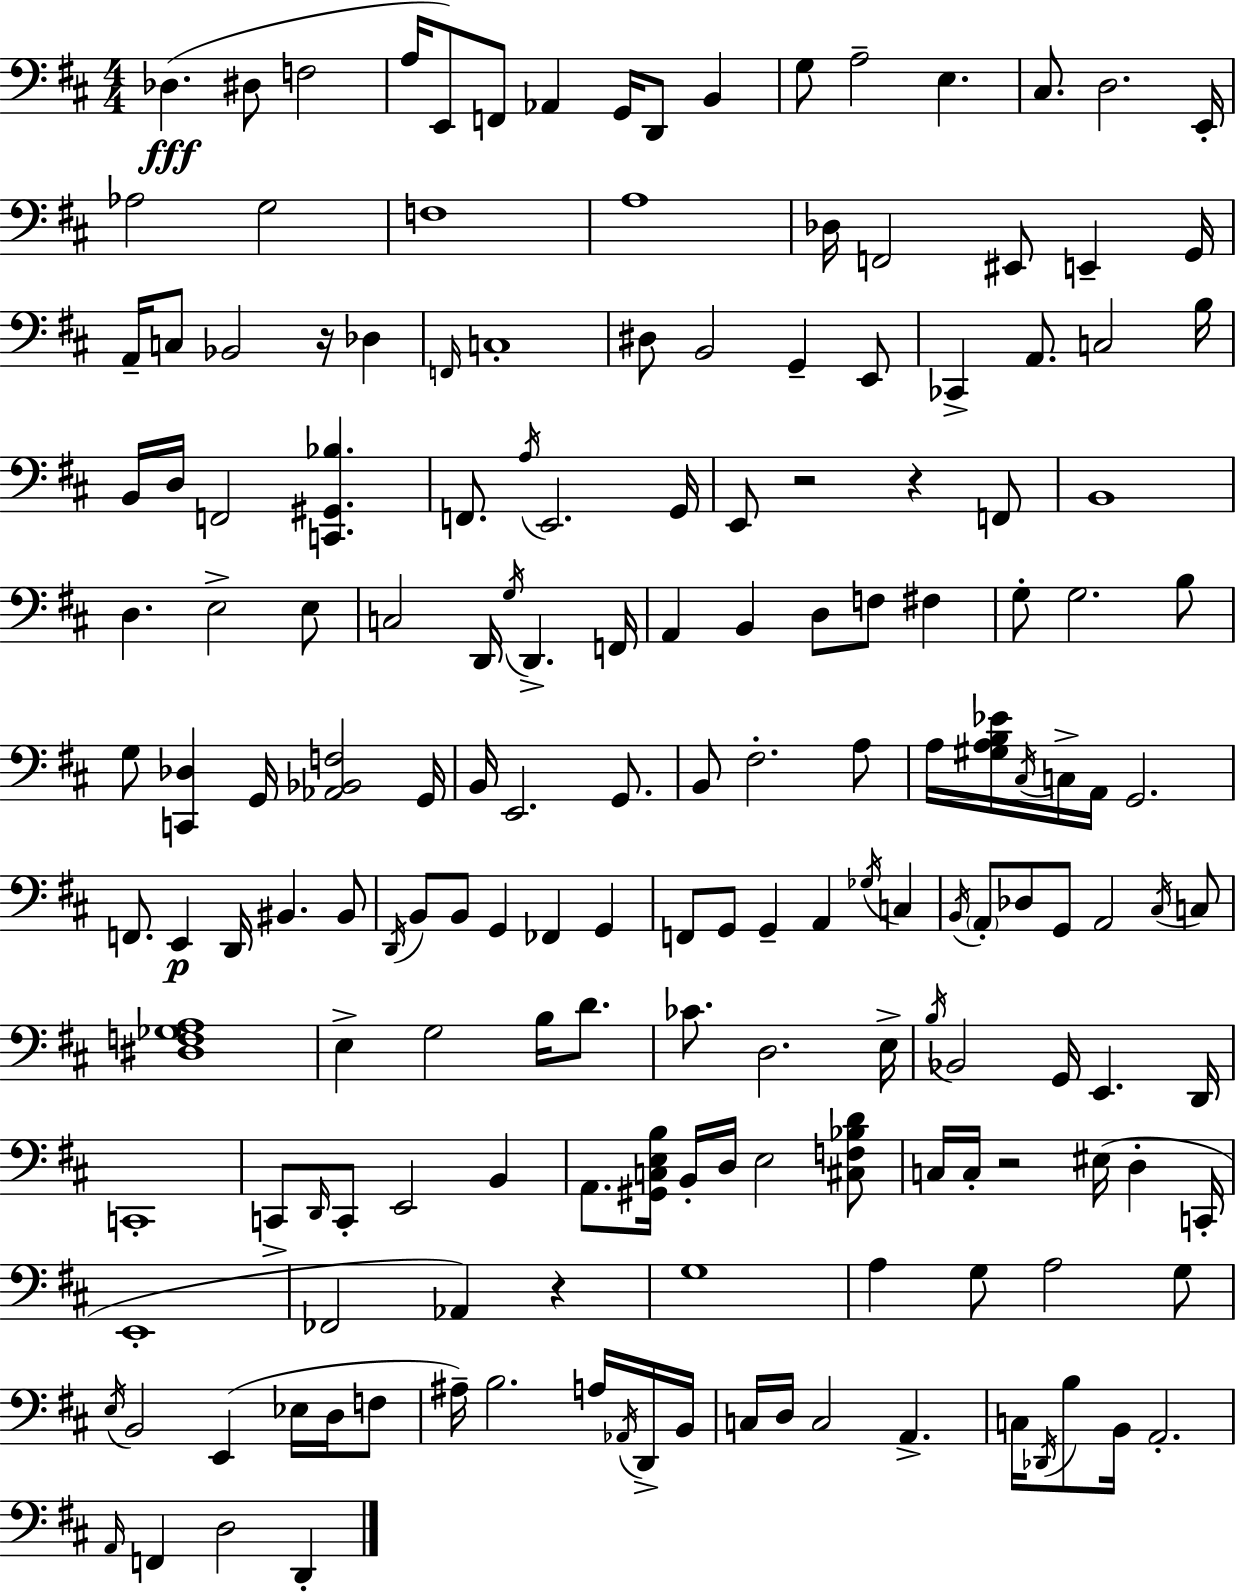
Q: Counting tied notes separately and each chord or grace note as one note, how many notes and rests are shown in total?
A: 175